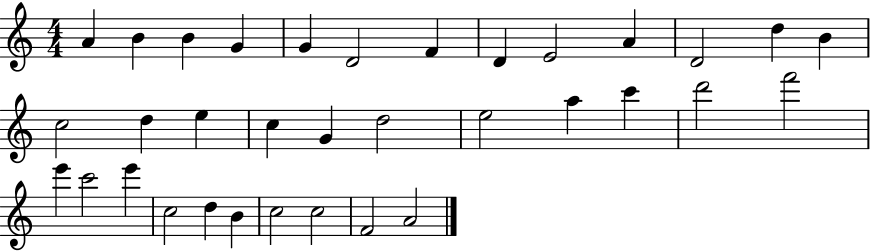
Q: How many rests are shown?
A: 0